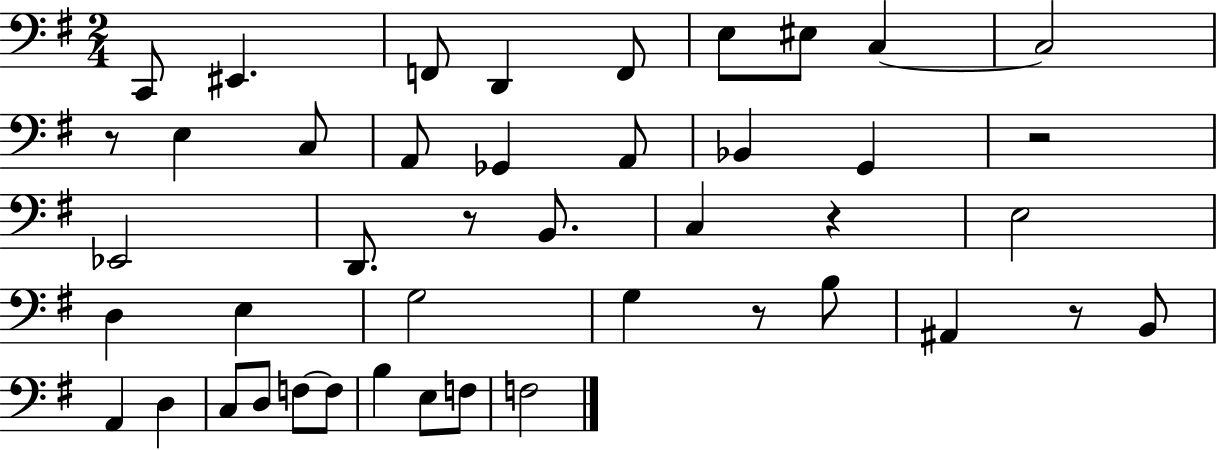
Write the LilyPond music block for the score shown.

{
  \clef bass
  \numericTimeSignature
  \time 2/4
  \key g \major
  c,8 eis,4. | f,8 d,4 f,8 | e8 eis8 c4~ | c2 | \break r8 e4 c8 | a,8 ges,4 a,8 | bes,4 g,4 | r2 | \break ees,2 | d,8. r8 b,8. | c4 r4 | e2 | \break d4 e4 | g2 | g4 r8 b8 | ais,4 r8 b,8 | \break a,4 d4 | c8 d8 f8~ f8 | b4 e8 f8 | f2 | \break \bar "|."
}